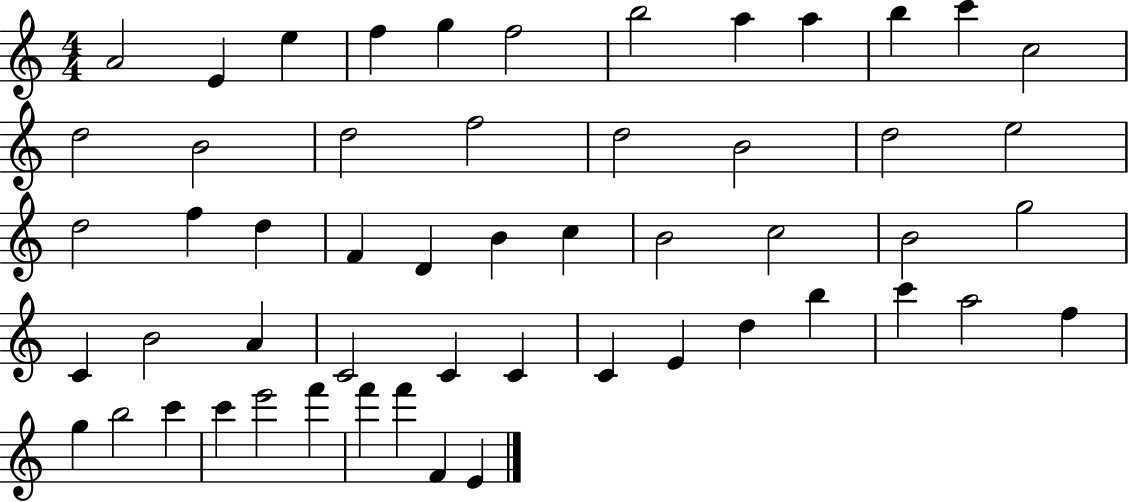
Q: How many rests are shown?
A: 0